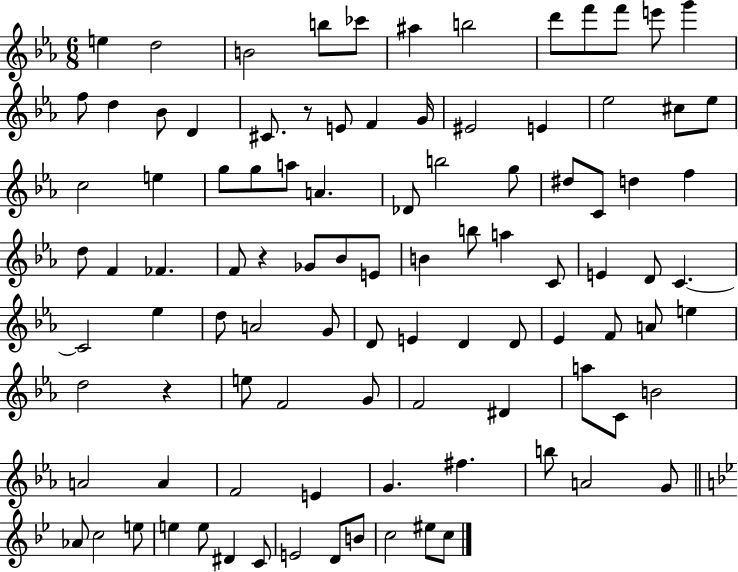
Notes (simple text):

E5/q D5/h B4/h B5/e Cb6/e A#5/q B5/h D6/e F6/e F6/e E6/e G6/q F5/e D5/q Bb4/e D4/q C#4/e. R/e E4/e F4/q G4/s E#4/h E4/q Eb5/h C#5/e Eb5/e C5/h E5/q G5/e G5/e A5/e A4/q. Db4/e B5/h G5/e D#5/e C4/e D5/q F5/q D5/e F4/q Fb4/q. F4/e R/q Gb4/e Bb4/e E4/e B4/q B5/e A5/q C4/e E4/q D4/e C4/q. C4/h Eb5/q D5/e A4/h G4/e D4/e E4/q D4/q D4/e Eb4/q F4/e A4/e E5/q D5/h R/q E5/e F4/h G4/e F4/h D#4/q A5/e C4/e B4/h A4/h A4/q F4/h E4/q G4/q. F#5/q. B5/e A4/h G4/e Ab4/e C5/h E5/e E5/q E5/e D#4/q C4/e E4/h D4/e B4/e C5/h E#5/e C5/e